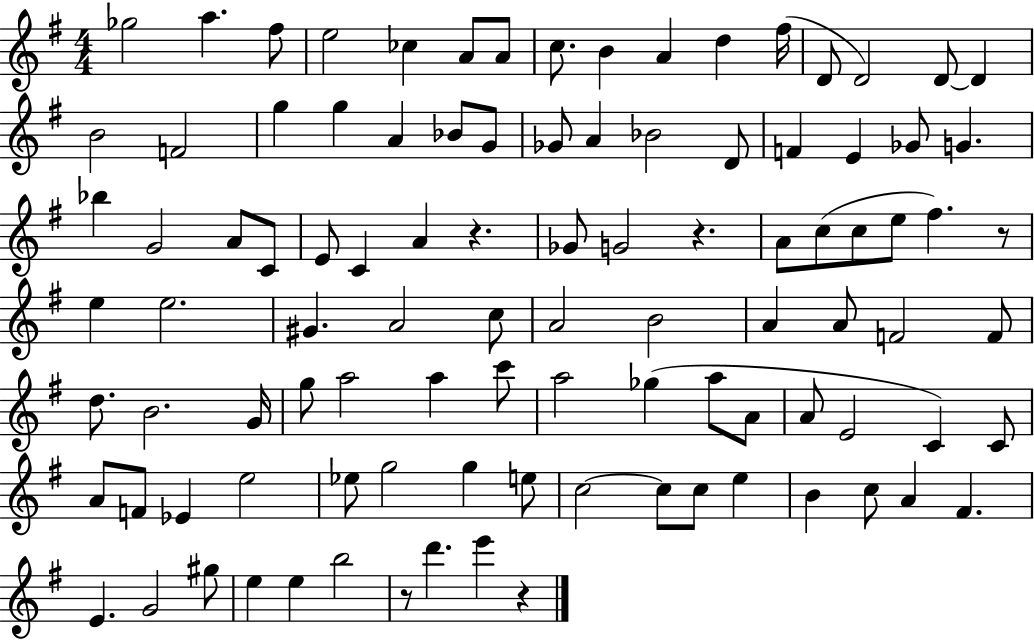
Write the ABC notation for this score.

X:1
T:
M:4/4
L:1/8
K:G
_g4 a3 f | e4 _c2 A A | c3/2 B2 A2 d2 (f/2 | D D4) D- D2 |
B4 =F4 | g2 g2 A2 _B G | _G A2 _B4 D | =F2 E2 _G =G3 |
_b2 G4 A C | E C2 A2 z3 | _G =G4 z3 | A (c c e f3) z |
e2 e6 | ^G3 A4 c | A4 B4 | A2 A =F4 =F |
d3/2 B6 G/2 | g a4 a2 c' | a4 (_g2 a A | A E4 C2) C |
A =F _E2 =e4 | _e g4 g2 =e | c4- c c e2 | B2 c A2 F3 |
E3 G4 ^g | e2 e2 b4 | z d'3 e'2 z2 |]